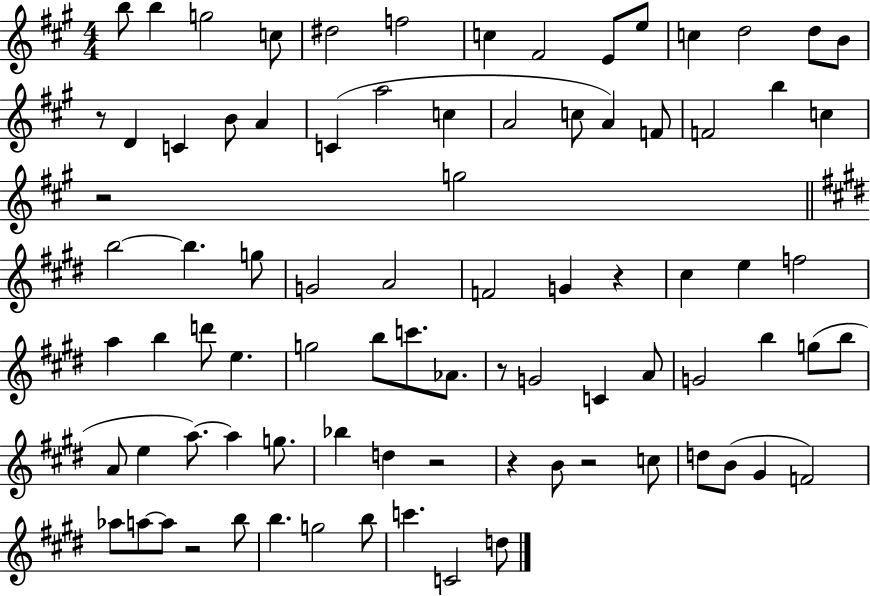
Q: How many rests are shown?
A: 8